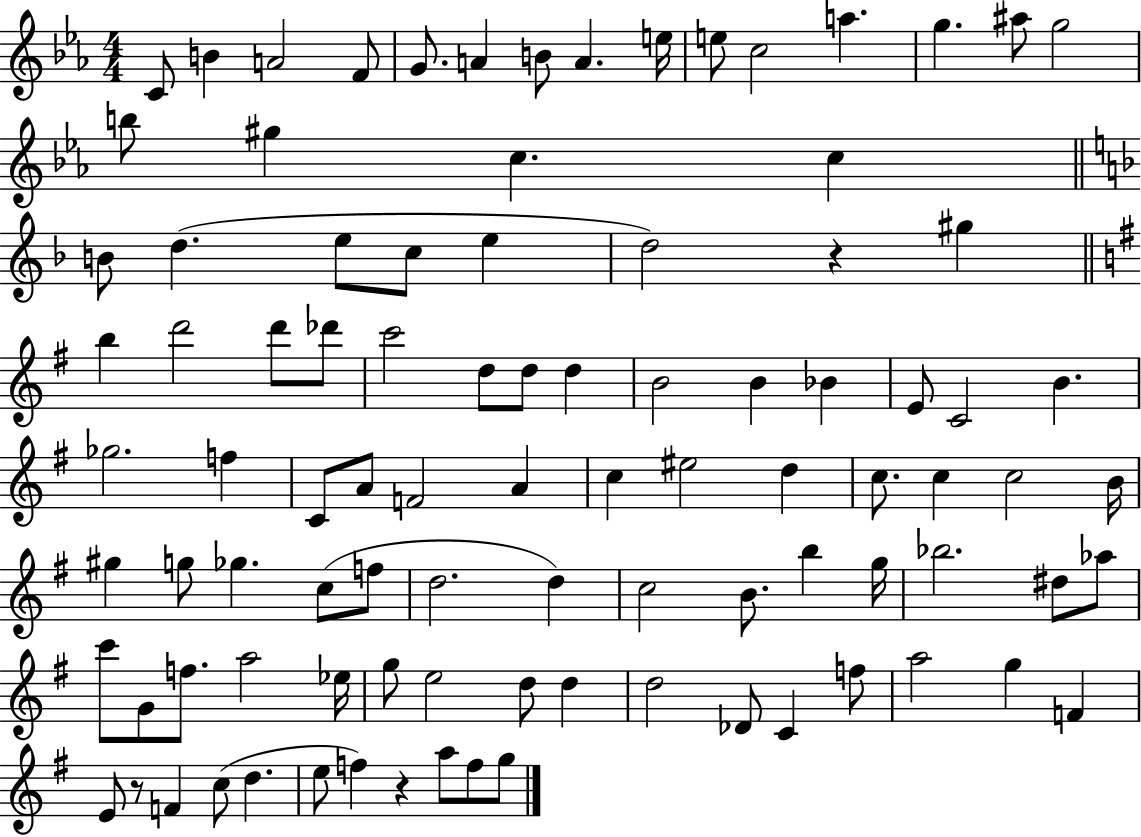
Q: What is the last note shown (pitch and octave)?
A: G5